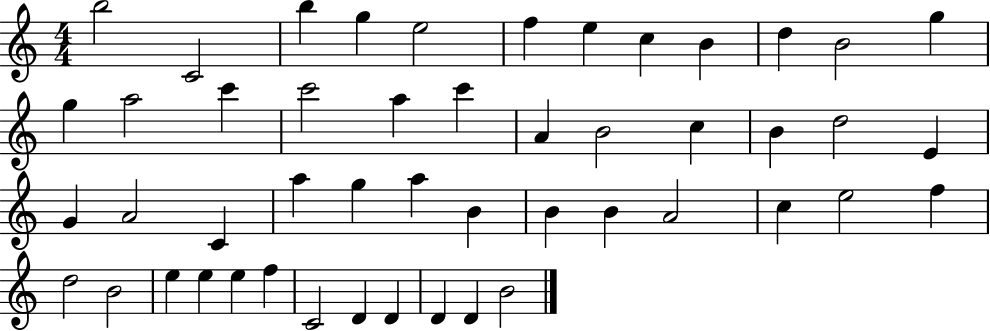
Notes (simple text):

B5/h C4/h B5/q G5/q E5/h F5/q E5/q C5/q B4/q D5/q B4/h G5/q G5/q A5/h C6/q C6/h A5/q C6/q A4/q B4/h C5/q B4/q D5/h E4/q G4/q A4/h C4/q A5/q G5/q A5/q B4/q B4/q B4/q A4/h C5/q E5/h F5/q D5/h B4/h E5/q E5/q E5/q F5/q C4/h D4/q D4/q D4/q D4/q B4/h